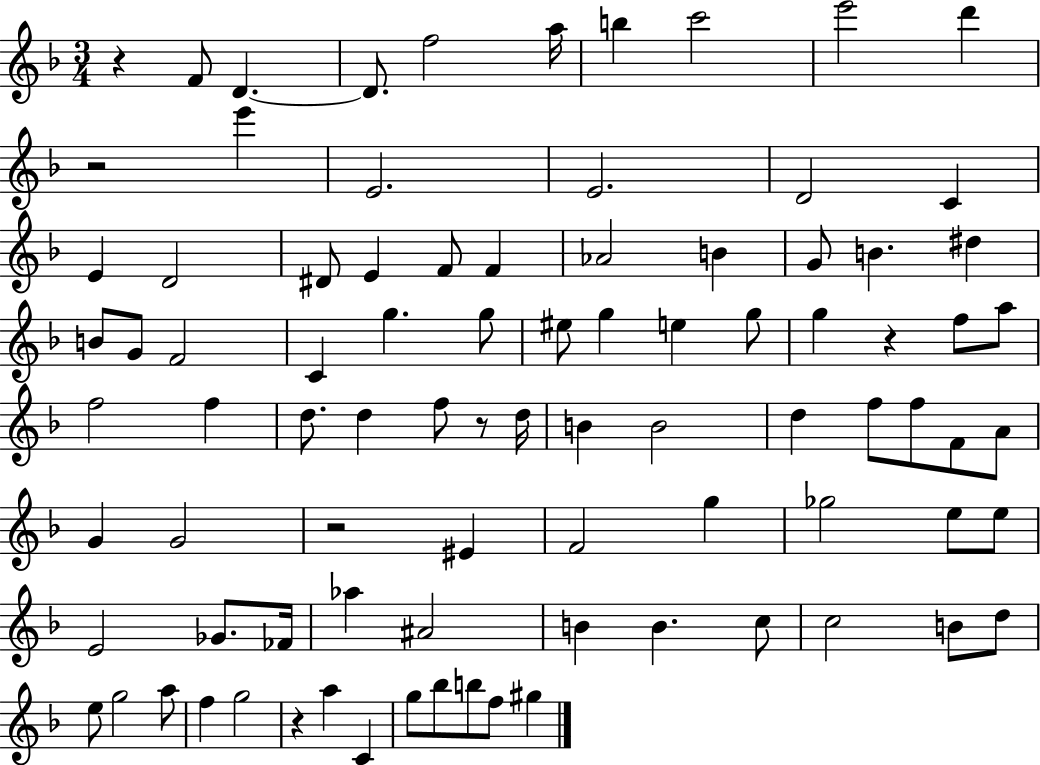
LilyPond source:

{
  \clef treble
  \numericTimeSignature
  \time 3/4
  \key f \major
  r4 f'8 d'4.~ | d'8. f''2 a''16 | b''4 c'''2 | e'''2 d'''4 | \break r2 e'''4 | e'2. | e'2. | d'2 c'4 | \break e'4 d'2 | dis'8 e'4 f'8 f'4 | aes'2 b'4 | g'8 b'4. dis''4 | \break b'8 g'8 f'2 | c'4 g''4. g''8 | eis''8 g''4 e''4 g''8 | g''4 r4 f''8 a''8 | \break f''2 f''4 | d''8. d''4 f''8 r8 d''16 | b'4 b'2 | d''4 f''8 f''8 f'8 a'8 | \break g'4 g'2 | r2 eis'4 | f'2 g''4 | ges''2 e''8 e''8 | \break e'2 ges'8. fes'16 | aes''4 ais'2 | b'4 b'4. c''8 | c''2 b'8 d''8 | \break e''8 g''2 a''8 | f''4 g''2 | r4 a''4 c'4 | g''8 bes''8 b''8 f''8 gis''4 | \break \bar "|."
}